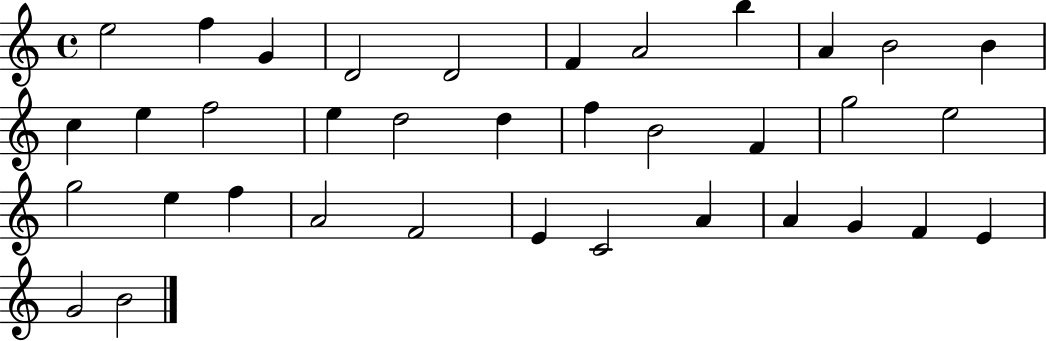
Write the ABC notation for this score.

X:1
T:
M:C
L:1/8
K:C
e4 f2 G2 | D4 D4 | F2 A4 b2 | A2 B4 B2 |
c2 e2 f4 | e2 d4 d2 | f2 B4 F2 | g4 e4 |
g4 e2 f2 | A4 F4 | E2 C4 A2 | A2 G2 F2 E2 |
G4 B4 |]